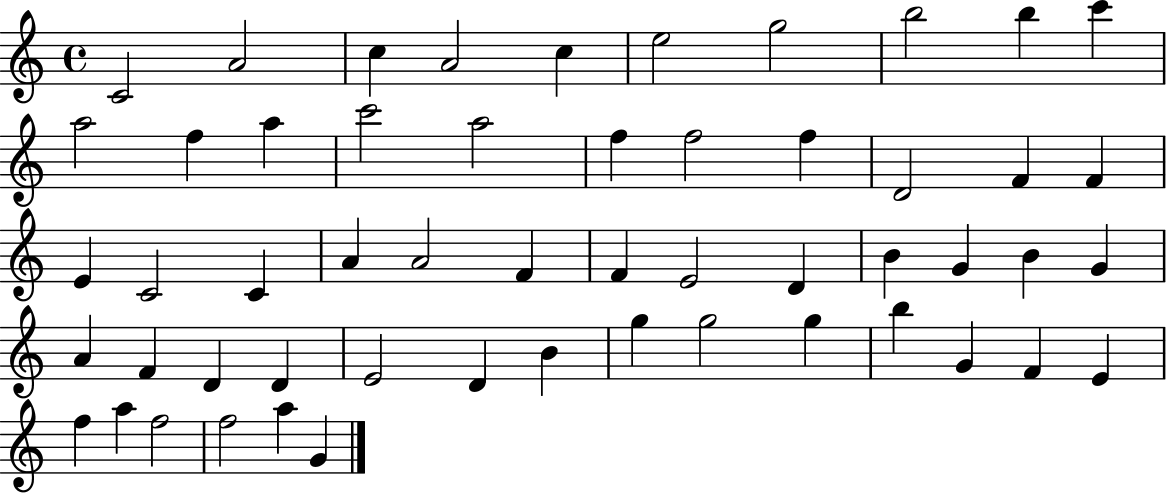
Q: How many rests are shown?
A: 0